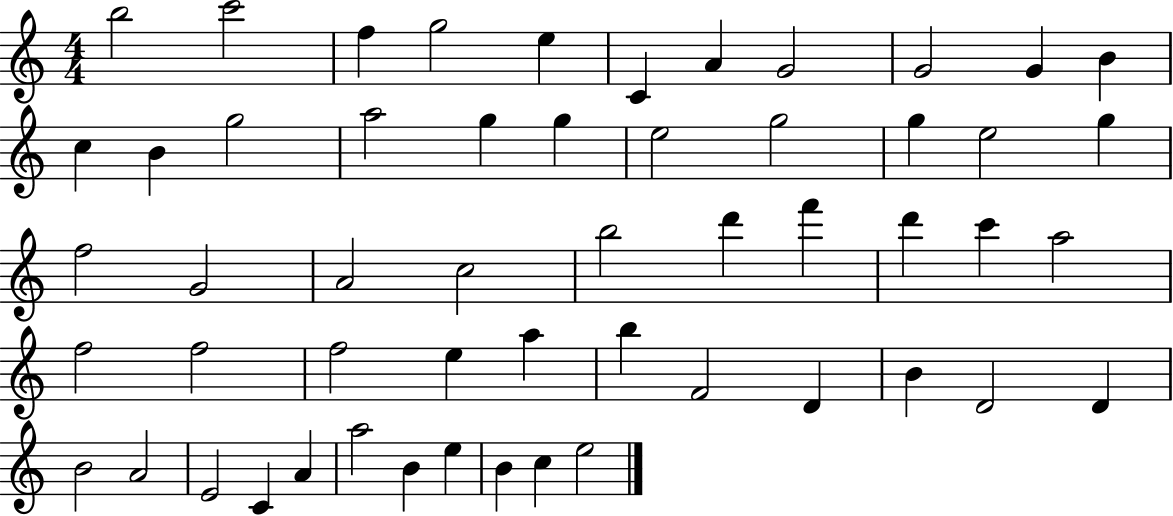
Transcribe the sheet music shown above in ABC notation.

X:1
T:
M:4/4
L:1/8
K:C
b4 c'4 | f2 g4 e2 | C2 A2 G4 | G4 G2 B2 |
c2 B2 g4 | a4 g2 g2 | e4 g4 | g2 e4 g2 |
f4 G4 | A4 c4 | b4 d'2 f'2 | d'2 c'2 a4 |
f4 f4 | f4 e2 a2 | b2 F4 D2 | B2 D4 D2 |
B4 A4 | E4 C2 A2 | a4 B2 e2 | B2 c2 e4 |]